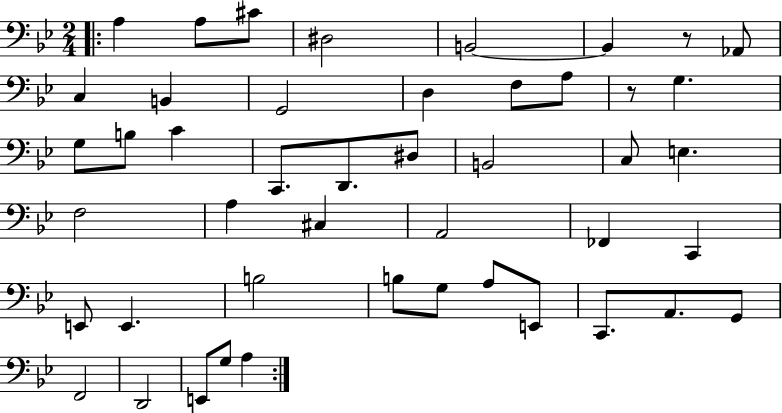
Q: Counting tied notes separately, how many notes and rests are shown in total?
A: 46